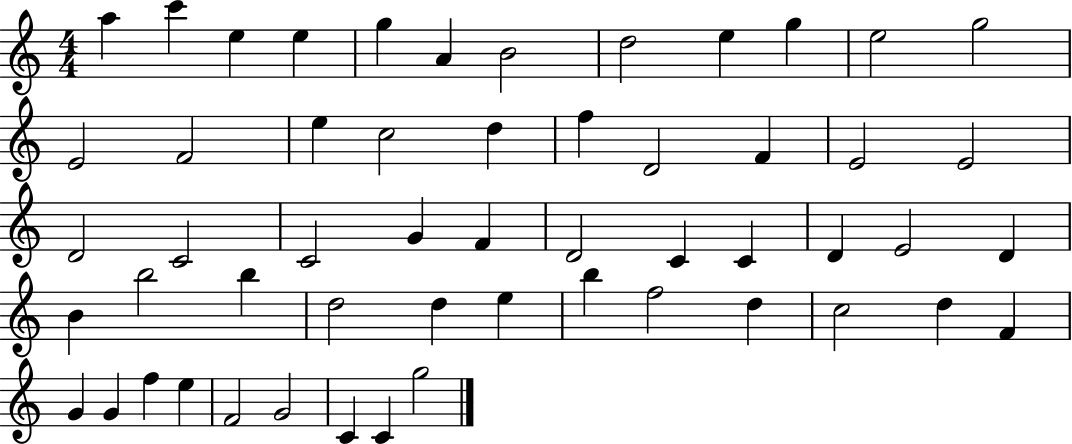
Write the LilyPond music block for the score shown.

{
  \clef treble
  \numericTimeSignature
  \time 4/4
  \key c \major
  a''4 c'''4 e''4 e''4 | g''4 a'4 b'2 | d''2 e''4 g''4 | e''2 g''2 | \break e'2 f'2 | e''4 c''2 d''4 | f''4 d'2 f'4 | e'2 e'2 | \break d'2 c'2 | c'2 g'4 f'4 | d'2 c'4 c'4 | d'4 e'2 d'4 | \break b'4 b''2 b''4 | d''2 d''4 e''4 | b''4 f''2 d''4 | c''2 d''4 f'4 | \break g'4 g'4 f''4 e''4 | f'2 g'2 | c'4 c'4 g''2 | \bar "|."
}